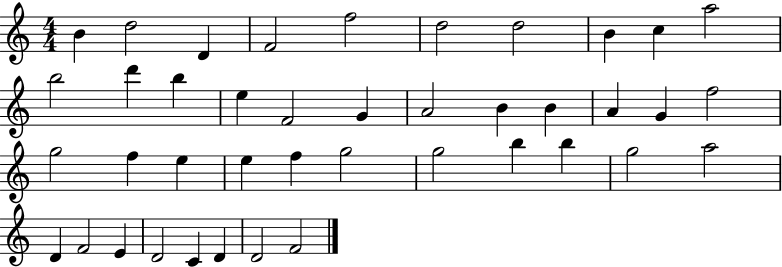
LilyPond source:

{
  \clef treble
  \numericTimeSignature
  \time 4/4
  \key c \major
  b'4 d''2 d'4 | f'2 f''2 | d''2 d''2 | b'4 c''4 a''2 | \break b''2 d'''4 b''4 | e''4 f'2 g'4 | a'2 b'4 b'4 | a'4 g'4 f''2 | \break g''2 f''4 e''4 | e''4 f''4 g''2 | g''2 b''4 b''4 | g''2 a''2 | \break d'4 f'2 e'4 | d'2 c'4 d'4 | d'2 f'2 | \bar "|."
}